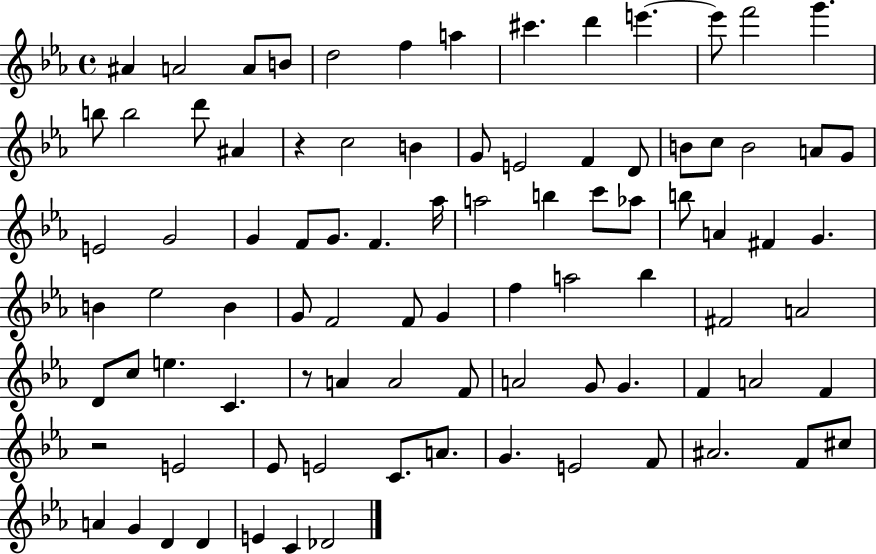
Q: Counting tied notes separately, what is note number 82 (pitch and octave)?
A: D4